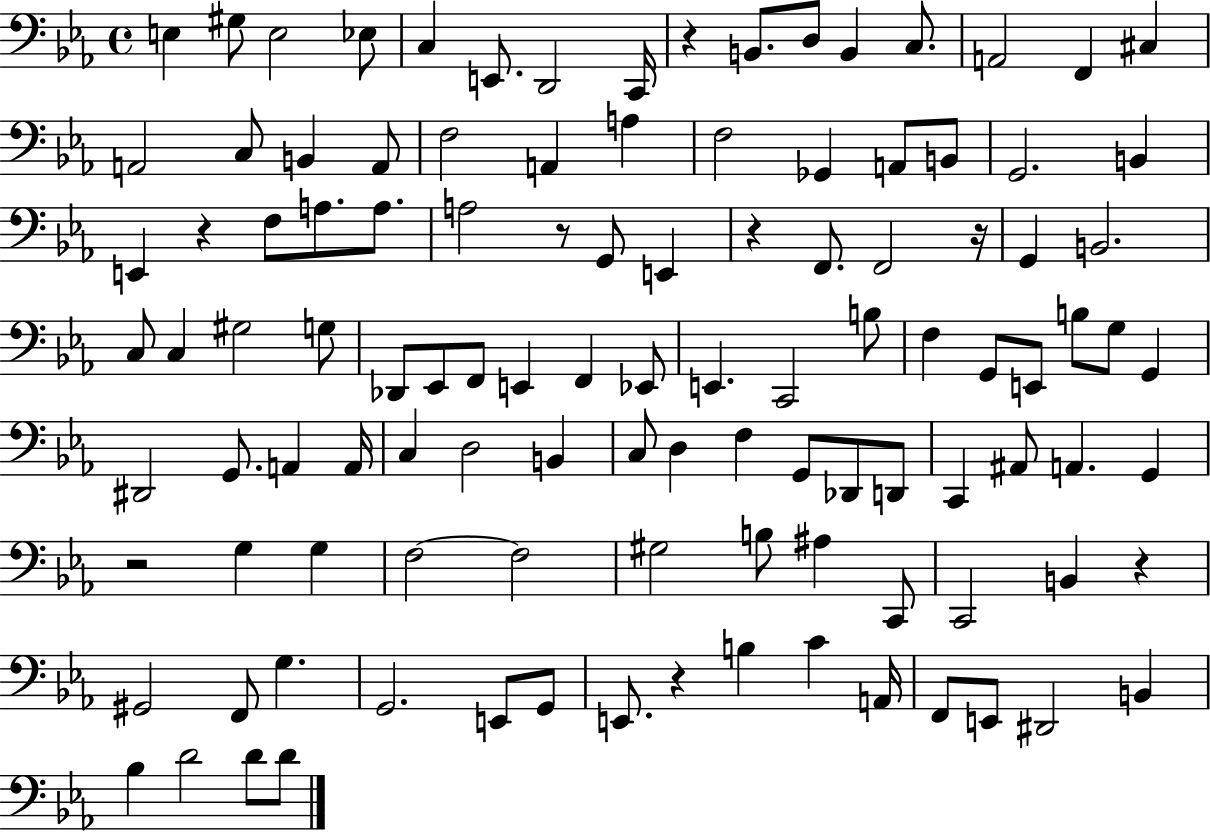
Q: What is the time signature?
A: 4/4